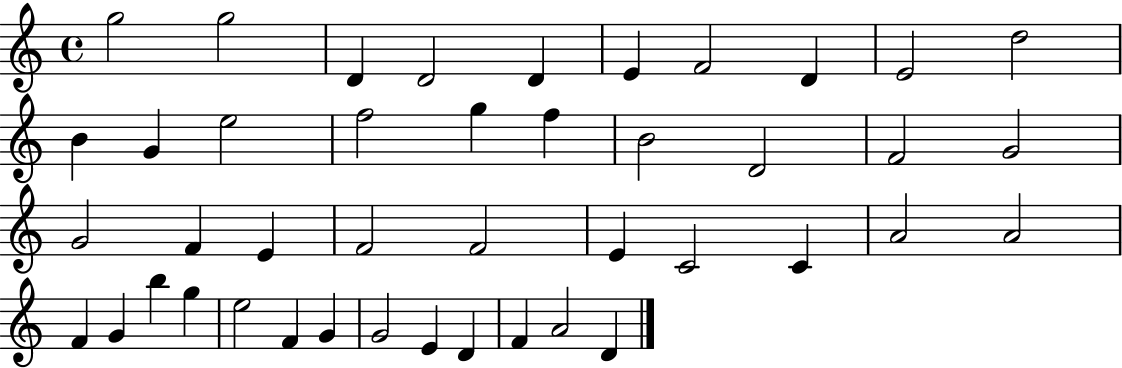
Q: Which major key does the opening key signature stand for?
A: C major